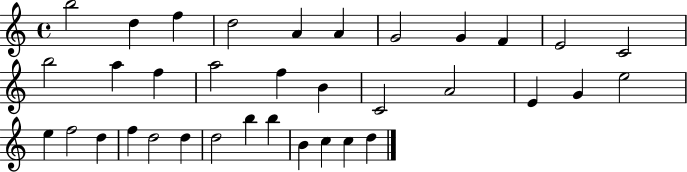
B5/h D5/q F5/q D5/h A4/q A4/q G4/h G4/q F4/q E4/h C4/h B5/h A5/q F5/q A5/h F5/q B4/q C4/h A4/h E4/q G4/q E5/h E5/q F5/h D5/q F5/q D5/h D5/q D5/h B5/q B5/q B4/q C5/q C5/q D5/q